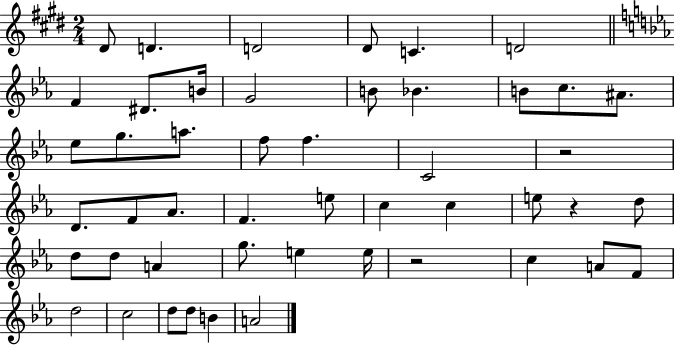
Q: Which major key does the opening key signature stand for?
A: E major